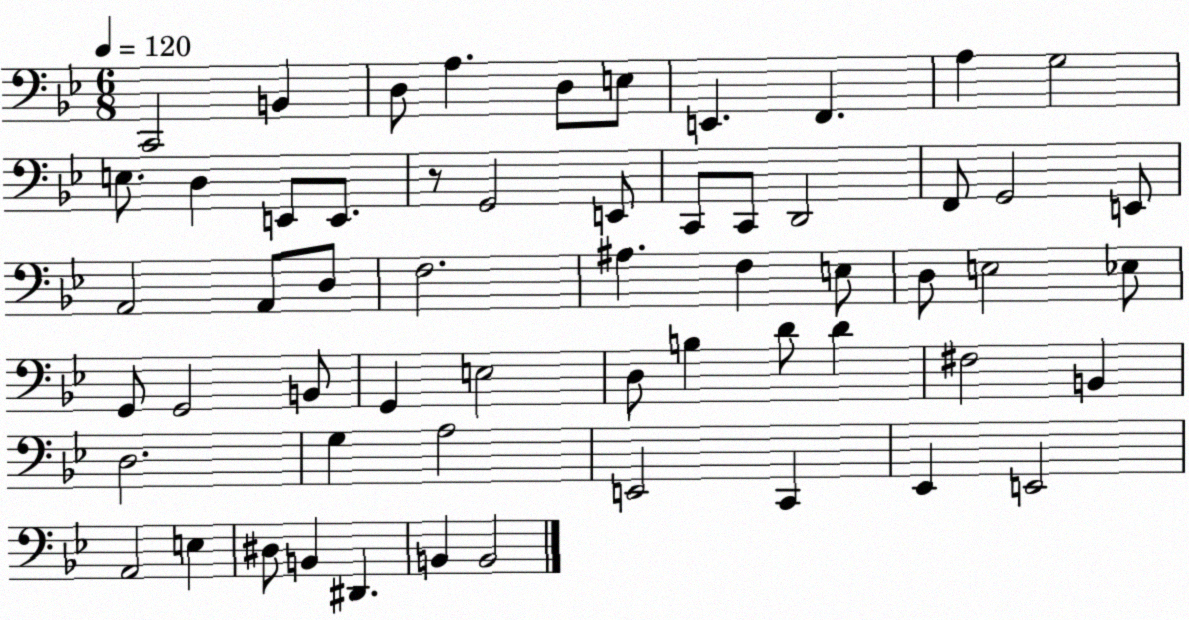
X:1
T:
M:6/8
L:1/8
Q:1/4=120
K:Bb clef=bass
C,,4 =B,,2 | D, A,3 D, =E, | =E,,3 F,,3 | A,2 G,4 |
=E,3/2 D,2 =E,, =E,,3/2 | z G,,4 =E,, | C,, C,, D,,4 | F,, G,,4 =E,, |
A,,4 A,, D, | F,6 | ^A,3 F,2 =E, | D, =E,4 _E, |
G,, G,,4 =B,, | G,,2 =E,4 | D, =B,2 D D2 | ^F,4 =B,,2 |
D,6 | G,2 A,4 | =E,,4 C,,2 | E,,2 =E,,4 |
A,,4 =E,2 | ^D, =B,,2 ^D,,3 | =B,,2 =B,,4 |]